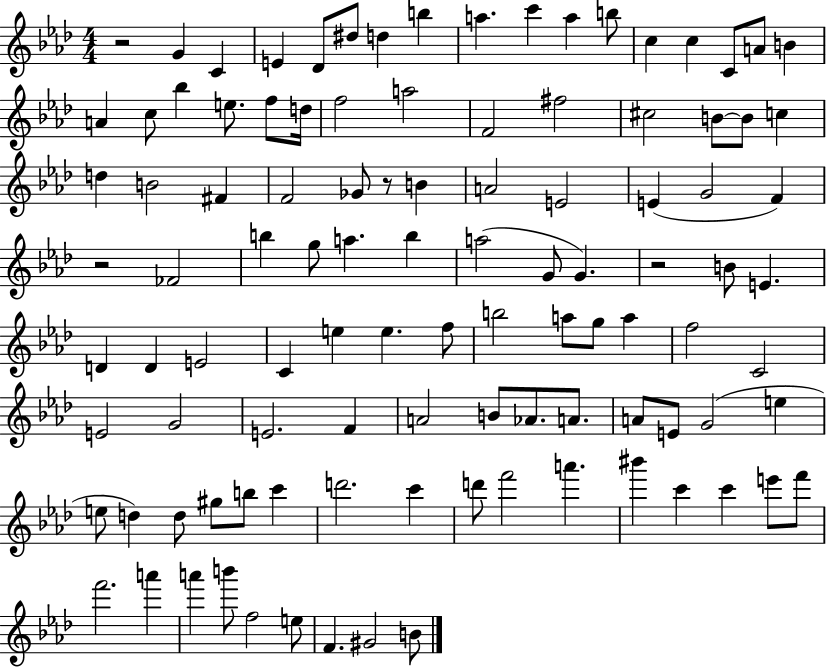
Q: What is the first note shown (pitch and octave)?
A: G4